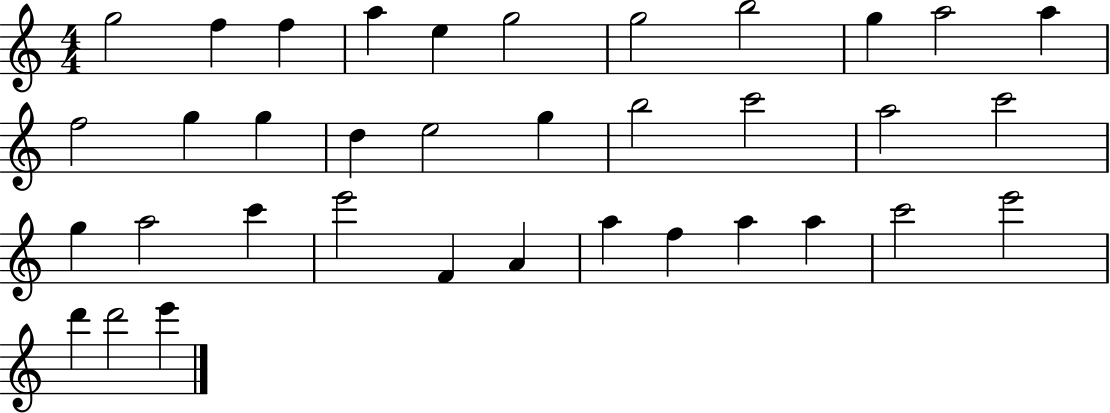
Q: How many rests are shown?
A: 0